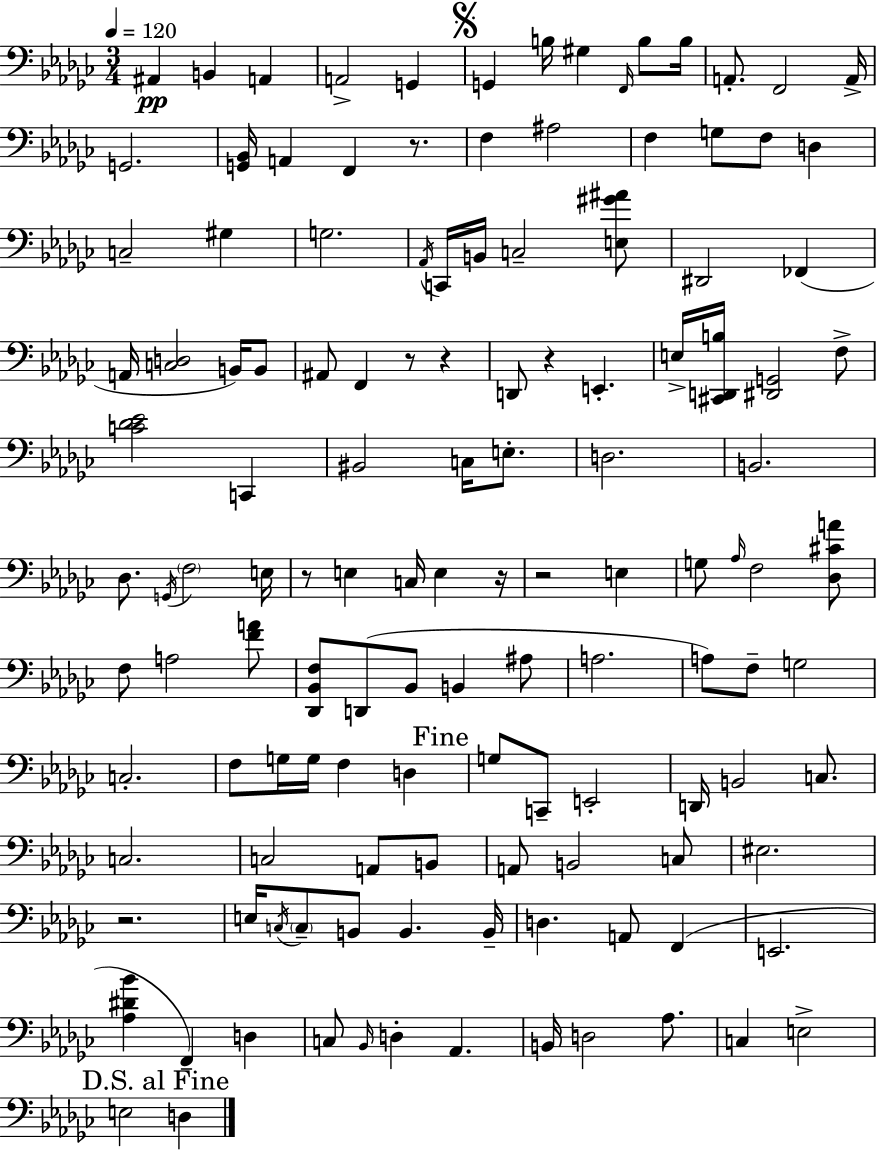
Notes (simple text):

A#2/q B2/q A2/q A2/h G2/q G2/q B3/s G#3/q {F2/s} B3/e B3/s A2/e. F2/h A2/s G2/h. [G2,Bb2]/s A2/q F2/q R/e. F3/q A#3/h F3/q G3/e F3/e D3/q C3/h G#3/q G3/h. {Ab2/s} C2/s B2/s C3/h [E3,G#4,A#4]/e D#2/h Fb2/q A2/s [C3,D3]/h B2/s B2/e A#2/e F2/q R/e R/q D2/e R/q E2/q. E3/s [C#2,D2,B3]/s [D#2,G2]/h F3/e [C4,Db4,Eb4]/h C2/q B#2/h C3/s E3/e. D3/h. B2/h. Db3/e. {G2/s} F3/h E3/s R/e E3/q C3/s E3/q R/s R/h E3/q G3/e {Ab3/s} F3/h [Db3,C#4,A4]/e F3/e A3/h [F4,A4]/e [Db2,Bb2,F3]/e D2/e Bb2/e B2/q A#3/e A3/h. A3/e F3/e G3/h C3/h. F3/e G3/s G3/s F3/q D3/q G3/e C2/e E2/h D2/s B2/h C3/e. C3/h. C3/h A2/e B2/e A2/e B2/h C3/e E#3/h. R/h. E3/s {C3/s} C3/e B2/e B2/q. B2/s D3/q. A2/e F2/q E2/h. [Ab3,D#4,Bb4]/q F2/q D3/q C3/e {Bb2/s} D3/q Ab2/q. B2/s D3/h Ab3/e. C3/q E3/h E3/h D3/q